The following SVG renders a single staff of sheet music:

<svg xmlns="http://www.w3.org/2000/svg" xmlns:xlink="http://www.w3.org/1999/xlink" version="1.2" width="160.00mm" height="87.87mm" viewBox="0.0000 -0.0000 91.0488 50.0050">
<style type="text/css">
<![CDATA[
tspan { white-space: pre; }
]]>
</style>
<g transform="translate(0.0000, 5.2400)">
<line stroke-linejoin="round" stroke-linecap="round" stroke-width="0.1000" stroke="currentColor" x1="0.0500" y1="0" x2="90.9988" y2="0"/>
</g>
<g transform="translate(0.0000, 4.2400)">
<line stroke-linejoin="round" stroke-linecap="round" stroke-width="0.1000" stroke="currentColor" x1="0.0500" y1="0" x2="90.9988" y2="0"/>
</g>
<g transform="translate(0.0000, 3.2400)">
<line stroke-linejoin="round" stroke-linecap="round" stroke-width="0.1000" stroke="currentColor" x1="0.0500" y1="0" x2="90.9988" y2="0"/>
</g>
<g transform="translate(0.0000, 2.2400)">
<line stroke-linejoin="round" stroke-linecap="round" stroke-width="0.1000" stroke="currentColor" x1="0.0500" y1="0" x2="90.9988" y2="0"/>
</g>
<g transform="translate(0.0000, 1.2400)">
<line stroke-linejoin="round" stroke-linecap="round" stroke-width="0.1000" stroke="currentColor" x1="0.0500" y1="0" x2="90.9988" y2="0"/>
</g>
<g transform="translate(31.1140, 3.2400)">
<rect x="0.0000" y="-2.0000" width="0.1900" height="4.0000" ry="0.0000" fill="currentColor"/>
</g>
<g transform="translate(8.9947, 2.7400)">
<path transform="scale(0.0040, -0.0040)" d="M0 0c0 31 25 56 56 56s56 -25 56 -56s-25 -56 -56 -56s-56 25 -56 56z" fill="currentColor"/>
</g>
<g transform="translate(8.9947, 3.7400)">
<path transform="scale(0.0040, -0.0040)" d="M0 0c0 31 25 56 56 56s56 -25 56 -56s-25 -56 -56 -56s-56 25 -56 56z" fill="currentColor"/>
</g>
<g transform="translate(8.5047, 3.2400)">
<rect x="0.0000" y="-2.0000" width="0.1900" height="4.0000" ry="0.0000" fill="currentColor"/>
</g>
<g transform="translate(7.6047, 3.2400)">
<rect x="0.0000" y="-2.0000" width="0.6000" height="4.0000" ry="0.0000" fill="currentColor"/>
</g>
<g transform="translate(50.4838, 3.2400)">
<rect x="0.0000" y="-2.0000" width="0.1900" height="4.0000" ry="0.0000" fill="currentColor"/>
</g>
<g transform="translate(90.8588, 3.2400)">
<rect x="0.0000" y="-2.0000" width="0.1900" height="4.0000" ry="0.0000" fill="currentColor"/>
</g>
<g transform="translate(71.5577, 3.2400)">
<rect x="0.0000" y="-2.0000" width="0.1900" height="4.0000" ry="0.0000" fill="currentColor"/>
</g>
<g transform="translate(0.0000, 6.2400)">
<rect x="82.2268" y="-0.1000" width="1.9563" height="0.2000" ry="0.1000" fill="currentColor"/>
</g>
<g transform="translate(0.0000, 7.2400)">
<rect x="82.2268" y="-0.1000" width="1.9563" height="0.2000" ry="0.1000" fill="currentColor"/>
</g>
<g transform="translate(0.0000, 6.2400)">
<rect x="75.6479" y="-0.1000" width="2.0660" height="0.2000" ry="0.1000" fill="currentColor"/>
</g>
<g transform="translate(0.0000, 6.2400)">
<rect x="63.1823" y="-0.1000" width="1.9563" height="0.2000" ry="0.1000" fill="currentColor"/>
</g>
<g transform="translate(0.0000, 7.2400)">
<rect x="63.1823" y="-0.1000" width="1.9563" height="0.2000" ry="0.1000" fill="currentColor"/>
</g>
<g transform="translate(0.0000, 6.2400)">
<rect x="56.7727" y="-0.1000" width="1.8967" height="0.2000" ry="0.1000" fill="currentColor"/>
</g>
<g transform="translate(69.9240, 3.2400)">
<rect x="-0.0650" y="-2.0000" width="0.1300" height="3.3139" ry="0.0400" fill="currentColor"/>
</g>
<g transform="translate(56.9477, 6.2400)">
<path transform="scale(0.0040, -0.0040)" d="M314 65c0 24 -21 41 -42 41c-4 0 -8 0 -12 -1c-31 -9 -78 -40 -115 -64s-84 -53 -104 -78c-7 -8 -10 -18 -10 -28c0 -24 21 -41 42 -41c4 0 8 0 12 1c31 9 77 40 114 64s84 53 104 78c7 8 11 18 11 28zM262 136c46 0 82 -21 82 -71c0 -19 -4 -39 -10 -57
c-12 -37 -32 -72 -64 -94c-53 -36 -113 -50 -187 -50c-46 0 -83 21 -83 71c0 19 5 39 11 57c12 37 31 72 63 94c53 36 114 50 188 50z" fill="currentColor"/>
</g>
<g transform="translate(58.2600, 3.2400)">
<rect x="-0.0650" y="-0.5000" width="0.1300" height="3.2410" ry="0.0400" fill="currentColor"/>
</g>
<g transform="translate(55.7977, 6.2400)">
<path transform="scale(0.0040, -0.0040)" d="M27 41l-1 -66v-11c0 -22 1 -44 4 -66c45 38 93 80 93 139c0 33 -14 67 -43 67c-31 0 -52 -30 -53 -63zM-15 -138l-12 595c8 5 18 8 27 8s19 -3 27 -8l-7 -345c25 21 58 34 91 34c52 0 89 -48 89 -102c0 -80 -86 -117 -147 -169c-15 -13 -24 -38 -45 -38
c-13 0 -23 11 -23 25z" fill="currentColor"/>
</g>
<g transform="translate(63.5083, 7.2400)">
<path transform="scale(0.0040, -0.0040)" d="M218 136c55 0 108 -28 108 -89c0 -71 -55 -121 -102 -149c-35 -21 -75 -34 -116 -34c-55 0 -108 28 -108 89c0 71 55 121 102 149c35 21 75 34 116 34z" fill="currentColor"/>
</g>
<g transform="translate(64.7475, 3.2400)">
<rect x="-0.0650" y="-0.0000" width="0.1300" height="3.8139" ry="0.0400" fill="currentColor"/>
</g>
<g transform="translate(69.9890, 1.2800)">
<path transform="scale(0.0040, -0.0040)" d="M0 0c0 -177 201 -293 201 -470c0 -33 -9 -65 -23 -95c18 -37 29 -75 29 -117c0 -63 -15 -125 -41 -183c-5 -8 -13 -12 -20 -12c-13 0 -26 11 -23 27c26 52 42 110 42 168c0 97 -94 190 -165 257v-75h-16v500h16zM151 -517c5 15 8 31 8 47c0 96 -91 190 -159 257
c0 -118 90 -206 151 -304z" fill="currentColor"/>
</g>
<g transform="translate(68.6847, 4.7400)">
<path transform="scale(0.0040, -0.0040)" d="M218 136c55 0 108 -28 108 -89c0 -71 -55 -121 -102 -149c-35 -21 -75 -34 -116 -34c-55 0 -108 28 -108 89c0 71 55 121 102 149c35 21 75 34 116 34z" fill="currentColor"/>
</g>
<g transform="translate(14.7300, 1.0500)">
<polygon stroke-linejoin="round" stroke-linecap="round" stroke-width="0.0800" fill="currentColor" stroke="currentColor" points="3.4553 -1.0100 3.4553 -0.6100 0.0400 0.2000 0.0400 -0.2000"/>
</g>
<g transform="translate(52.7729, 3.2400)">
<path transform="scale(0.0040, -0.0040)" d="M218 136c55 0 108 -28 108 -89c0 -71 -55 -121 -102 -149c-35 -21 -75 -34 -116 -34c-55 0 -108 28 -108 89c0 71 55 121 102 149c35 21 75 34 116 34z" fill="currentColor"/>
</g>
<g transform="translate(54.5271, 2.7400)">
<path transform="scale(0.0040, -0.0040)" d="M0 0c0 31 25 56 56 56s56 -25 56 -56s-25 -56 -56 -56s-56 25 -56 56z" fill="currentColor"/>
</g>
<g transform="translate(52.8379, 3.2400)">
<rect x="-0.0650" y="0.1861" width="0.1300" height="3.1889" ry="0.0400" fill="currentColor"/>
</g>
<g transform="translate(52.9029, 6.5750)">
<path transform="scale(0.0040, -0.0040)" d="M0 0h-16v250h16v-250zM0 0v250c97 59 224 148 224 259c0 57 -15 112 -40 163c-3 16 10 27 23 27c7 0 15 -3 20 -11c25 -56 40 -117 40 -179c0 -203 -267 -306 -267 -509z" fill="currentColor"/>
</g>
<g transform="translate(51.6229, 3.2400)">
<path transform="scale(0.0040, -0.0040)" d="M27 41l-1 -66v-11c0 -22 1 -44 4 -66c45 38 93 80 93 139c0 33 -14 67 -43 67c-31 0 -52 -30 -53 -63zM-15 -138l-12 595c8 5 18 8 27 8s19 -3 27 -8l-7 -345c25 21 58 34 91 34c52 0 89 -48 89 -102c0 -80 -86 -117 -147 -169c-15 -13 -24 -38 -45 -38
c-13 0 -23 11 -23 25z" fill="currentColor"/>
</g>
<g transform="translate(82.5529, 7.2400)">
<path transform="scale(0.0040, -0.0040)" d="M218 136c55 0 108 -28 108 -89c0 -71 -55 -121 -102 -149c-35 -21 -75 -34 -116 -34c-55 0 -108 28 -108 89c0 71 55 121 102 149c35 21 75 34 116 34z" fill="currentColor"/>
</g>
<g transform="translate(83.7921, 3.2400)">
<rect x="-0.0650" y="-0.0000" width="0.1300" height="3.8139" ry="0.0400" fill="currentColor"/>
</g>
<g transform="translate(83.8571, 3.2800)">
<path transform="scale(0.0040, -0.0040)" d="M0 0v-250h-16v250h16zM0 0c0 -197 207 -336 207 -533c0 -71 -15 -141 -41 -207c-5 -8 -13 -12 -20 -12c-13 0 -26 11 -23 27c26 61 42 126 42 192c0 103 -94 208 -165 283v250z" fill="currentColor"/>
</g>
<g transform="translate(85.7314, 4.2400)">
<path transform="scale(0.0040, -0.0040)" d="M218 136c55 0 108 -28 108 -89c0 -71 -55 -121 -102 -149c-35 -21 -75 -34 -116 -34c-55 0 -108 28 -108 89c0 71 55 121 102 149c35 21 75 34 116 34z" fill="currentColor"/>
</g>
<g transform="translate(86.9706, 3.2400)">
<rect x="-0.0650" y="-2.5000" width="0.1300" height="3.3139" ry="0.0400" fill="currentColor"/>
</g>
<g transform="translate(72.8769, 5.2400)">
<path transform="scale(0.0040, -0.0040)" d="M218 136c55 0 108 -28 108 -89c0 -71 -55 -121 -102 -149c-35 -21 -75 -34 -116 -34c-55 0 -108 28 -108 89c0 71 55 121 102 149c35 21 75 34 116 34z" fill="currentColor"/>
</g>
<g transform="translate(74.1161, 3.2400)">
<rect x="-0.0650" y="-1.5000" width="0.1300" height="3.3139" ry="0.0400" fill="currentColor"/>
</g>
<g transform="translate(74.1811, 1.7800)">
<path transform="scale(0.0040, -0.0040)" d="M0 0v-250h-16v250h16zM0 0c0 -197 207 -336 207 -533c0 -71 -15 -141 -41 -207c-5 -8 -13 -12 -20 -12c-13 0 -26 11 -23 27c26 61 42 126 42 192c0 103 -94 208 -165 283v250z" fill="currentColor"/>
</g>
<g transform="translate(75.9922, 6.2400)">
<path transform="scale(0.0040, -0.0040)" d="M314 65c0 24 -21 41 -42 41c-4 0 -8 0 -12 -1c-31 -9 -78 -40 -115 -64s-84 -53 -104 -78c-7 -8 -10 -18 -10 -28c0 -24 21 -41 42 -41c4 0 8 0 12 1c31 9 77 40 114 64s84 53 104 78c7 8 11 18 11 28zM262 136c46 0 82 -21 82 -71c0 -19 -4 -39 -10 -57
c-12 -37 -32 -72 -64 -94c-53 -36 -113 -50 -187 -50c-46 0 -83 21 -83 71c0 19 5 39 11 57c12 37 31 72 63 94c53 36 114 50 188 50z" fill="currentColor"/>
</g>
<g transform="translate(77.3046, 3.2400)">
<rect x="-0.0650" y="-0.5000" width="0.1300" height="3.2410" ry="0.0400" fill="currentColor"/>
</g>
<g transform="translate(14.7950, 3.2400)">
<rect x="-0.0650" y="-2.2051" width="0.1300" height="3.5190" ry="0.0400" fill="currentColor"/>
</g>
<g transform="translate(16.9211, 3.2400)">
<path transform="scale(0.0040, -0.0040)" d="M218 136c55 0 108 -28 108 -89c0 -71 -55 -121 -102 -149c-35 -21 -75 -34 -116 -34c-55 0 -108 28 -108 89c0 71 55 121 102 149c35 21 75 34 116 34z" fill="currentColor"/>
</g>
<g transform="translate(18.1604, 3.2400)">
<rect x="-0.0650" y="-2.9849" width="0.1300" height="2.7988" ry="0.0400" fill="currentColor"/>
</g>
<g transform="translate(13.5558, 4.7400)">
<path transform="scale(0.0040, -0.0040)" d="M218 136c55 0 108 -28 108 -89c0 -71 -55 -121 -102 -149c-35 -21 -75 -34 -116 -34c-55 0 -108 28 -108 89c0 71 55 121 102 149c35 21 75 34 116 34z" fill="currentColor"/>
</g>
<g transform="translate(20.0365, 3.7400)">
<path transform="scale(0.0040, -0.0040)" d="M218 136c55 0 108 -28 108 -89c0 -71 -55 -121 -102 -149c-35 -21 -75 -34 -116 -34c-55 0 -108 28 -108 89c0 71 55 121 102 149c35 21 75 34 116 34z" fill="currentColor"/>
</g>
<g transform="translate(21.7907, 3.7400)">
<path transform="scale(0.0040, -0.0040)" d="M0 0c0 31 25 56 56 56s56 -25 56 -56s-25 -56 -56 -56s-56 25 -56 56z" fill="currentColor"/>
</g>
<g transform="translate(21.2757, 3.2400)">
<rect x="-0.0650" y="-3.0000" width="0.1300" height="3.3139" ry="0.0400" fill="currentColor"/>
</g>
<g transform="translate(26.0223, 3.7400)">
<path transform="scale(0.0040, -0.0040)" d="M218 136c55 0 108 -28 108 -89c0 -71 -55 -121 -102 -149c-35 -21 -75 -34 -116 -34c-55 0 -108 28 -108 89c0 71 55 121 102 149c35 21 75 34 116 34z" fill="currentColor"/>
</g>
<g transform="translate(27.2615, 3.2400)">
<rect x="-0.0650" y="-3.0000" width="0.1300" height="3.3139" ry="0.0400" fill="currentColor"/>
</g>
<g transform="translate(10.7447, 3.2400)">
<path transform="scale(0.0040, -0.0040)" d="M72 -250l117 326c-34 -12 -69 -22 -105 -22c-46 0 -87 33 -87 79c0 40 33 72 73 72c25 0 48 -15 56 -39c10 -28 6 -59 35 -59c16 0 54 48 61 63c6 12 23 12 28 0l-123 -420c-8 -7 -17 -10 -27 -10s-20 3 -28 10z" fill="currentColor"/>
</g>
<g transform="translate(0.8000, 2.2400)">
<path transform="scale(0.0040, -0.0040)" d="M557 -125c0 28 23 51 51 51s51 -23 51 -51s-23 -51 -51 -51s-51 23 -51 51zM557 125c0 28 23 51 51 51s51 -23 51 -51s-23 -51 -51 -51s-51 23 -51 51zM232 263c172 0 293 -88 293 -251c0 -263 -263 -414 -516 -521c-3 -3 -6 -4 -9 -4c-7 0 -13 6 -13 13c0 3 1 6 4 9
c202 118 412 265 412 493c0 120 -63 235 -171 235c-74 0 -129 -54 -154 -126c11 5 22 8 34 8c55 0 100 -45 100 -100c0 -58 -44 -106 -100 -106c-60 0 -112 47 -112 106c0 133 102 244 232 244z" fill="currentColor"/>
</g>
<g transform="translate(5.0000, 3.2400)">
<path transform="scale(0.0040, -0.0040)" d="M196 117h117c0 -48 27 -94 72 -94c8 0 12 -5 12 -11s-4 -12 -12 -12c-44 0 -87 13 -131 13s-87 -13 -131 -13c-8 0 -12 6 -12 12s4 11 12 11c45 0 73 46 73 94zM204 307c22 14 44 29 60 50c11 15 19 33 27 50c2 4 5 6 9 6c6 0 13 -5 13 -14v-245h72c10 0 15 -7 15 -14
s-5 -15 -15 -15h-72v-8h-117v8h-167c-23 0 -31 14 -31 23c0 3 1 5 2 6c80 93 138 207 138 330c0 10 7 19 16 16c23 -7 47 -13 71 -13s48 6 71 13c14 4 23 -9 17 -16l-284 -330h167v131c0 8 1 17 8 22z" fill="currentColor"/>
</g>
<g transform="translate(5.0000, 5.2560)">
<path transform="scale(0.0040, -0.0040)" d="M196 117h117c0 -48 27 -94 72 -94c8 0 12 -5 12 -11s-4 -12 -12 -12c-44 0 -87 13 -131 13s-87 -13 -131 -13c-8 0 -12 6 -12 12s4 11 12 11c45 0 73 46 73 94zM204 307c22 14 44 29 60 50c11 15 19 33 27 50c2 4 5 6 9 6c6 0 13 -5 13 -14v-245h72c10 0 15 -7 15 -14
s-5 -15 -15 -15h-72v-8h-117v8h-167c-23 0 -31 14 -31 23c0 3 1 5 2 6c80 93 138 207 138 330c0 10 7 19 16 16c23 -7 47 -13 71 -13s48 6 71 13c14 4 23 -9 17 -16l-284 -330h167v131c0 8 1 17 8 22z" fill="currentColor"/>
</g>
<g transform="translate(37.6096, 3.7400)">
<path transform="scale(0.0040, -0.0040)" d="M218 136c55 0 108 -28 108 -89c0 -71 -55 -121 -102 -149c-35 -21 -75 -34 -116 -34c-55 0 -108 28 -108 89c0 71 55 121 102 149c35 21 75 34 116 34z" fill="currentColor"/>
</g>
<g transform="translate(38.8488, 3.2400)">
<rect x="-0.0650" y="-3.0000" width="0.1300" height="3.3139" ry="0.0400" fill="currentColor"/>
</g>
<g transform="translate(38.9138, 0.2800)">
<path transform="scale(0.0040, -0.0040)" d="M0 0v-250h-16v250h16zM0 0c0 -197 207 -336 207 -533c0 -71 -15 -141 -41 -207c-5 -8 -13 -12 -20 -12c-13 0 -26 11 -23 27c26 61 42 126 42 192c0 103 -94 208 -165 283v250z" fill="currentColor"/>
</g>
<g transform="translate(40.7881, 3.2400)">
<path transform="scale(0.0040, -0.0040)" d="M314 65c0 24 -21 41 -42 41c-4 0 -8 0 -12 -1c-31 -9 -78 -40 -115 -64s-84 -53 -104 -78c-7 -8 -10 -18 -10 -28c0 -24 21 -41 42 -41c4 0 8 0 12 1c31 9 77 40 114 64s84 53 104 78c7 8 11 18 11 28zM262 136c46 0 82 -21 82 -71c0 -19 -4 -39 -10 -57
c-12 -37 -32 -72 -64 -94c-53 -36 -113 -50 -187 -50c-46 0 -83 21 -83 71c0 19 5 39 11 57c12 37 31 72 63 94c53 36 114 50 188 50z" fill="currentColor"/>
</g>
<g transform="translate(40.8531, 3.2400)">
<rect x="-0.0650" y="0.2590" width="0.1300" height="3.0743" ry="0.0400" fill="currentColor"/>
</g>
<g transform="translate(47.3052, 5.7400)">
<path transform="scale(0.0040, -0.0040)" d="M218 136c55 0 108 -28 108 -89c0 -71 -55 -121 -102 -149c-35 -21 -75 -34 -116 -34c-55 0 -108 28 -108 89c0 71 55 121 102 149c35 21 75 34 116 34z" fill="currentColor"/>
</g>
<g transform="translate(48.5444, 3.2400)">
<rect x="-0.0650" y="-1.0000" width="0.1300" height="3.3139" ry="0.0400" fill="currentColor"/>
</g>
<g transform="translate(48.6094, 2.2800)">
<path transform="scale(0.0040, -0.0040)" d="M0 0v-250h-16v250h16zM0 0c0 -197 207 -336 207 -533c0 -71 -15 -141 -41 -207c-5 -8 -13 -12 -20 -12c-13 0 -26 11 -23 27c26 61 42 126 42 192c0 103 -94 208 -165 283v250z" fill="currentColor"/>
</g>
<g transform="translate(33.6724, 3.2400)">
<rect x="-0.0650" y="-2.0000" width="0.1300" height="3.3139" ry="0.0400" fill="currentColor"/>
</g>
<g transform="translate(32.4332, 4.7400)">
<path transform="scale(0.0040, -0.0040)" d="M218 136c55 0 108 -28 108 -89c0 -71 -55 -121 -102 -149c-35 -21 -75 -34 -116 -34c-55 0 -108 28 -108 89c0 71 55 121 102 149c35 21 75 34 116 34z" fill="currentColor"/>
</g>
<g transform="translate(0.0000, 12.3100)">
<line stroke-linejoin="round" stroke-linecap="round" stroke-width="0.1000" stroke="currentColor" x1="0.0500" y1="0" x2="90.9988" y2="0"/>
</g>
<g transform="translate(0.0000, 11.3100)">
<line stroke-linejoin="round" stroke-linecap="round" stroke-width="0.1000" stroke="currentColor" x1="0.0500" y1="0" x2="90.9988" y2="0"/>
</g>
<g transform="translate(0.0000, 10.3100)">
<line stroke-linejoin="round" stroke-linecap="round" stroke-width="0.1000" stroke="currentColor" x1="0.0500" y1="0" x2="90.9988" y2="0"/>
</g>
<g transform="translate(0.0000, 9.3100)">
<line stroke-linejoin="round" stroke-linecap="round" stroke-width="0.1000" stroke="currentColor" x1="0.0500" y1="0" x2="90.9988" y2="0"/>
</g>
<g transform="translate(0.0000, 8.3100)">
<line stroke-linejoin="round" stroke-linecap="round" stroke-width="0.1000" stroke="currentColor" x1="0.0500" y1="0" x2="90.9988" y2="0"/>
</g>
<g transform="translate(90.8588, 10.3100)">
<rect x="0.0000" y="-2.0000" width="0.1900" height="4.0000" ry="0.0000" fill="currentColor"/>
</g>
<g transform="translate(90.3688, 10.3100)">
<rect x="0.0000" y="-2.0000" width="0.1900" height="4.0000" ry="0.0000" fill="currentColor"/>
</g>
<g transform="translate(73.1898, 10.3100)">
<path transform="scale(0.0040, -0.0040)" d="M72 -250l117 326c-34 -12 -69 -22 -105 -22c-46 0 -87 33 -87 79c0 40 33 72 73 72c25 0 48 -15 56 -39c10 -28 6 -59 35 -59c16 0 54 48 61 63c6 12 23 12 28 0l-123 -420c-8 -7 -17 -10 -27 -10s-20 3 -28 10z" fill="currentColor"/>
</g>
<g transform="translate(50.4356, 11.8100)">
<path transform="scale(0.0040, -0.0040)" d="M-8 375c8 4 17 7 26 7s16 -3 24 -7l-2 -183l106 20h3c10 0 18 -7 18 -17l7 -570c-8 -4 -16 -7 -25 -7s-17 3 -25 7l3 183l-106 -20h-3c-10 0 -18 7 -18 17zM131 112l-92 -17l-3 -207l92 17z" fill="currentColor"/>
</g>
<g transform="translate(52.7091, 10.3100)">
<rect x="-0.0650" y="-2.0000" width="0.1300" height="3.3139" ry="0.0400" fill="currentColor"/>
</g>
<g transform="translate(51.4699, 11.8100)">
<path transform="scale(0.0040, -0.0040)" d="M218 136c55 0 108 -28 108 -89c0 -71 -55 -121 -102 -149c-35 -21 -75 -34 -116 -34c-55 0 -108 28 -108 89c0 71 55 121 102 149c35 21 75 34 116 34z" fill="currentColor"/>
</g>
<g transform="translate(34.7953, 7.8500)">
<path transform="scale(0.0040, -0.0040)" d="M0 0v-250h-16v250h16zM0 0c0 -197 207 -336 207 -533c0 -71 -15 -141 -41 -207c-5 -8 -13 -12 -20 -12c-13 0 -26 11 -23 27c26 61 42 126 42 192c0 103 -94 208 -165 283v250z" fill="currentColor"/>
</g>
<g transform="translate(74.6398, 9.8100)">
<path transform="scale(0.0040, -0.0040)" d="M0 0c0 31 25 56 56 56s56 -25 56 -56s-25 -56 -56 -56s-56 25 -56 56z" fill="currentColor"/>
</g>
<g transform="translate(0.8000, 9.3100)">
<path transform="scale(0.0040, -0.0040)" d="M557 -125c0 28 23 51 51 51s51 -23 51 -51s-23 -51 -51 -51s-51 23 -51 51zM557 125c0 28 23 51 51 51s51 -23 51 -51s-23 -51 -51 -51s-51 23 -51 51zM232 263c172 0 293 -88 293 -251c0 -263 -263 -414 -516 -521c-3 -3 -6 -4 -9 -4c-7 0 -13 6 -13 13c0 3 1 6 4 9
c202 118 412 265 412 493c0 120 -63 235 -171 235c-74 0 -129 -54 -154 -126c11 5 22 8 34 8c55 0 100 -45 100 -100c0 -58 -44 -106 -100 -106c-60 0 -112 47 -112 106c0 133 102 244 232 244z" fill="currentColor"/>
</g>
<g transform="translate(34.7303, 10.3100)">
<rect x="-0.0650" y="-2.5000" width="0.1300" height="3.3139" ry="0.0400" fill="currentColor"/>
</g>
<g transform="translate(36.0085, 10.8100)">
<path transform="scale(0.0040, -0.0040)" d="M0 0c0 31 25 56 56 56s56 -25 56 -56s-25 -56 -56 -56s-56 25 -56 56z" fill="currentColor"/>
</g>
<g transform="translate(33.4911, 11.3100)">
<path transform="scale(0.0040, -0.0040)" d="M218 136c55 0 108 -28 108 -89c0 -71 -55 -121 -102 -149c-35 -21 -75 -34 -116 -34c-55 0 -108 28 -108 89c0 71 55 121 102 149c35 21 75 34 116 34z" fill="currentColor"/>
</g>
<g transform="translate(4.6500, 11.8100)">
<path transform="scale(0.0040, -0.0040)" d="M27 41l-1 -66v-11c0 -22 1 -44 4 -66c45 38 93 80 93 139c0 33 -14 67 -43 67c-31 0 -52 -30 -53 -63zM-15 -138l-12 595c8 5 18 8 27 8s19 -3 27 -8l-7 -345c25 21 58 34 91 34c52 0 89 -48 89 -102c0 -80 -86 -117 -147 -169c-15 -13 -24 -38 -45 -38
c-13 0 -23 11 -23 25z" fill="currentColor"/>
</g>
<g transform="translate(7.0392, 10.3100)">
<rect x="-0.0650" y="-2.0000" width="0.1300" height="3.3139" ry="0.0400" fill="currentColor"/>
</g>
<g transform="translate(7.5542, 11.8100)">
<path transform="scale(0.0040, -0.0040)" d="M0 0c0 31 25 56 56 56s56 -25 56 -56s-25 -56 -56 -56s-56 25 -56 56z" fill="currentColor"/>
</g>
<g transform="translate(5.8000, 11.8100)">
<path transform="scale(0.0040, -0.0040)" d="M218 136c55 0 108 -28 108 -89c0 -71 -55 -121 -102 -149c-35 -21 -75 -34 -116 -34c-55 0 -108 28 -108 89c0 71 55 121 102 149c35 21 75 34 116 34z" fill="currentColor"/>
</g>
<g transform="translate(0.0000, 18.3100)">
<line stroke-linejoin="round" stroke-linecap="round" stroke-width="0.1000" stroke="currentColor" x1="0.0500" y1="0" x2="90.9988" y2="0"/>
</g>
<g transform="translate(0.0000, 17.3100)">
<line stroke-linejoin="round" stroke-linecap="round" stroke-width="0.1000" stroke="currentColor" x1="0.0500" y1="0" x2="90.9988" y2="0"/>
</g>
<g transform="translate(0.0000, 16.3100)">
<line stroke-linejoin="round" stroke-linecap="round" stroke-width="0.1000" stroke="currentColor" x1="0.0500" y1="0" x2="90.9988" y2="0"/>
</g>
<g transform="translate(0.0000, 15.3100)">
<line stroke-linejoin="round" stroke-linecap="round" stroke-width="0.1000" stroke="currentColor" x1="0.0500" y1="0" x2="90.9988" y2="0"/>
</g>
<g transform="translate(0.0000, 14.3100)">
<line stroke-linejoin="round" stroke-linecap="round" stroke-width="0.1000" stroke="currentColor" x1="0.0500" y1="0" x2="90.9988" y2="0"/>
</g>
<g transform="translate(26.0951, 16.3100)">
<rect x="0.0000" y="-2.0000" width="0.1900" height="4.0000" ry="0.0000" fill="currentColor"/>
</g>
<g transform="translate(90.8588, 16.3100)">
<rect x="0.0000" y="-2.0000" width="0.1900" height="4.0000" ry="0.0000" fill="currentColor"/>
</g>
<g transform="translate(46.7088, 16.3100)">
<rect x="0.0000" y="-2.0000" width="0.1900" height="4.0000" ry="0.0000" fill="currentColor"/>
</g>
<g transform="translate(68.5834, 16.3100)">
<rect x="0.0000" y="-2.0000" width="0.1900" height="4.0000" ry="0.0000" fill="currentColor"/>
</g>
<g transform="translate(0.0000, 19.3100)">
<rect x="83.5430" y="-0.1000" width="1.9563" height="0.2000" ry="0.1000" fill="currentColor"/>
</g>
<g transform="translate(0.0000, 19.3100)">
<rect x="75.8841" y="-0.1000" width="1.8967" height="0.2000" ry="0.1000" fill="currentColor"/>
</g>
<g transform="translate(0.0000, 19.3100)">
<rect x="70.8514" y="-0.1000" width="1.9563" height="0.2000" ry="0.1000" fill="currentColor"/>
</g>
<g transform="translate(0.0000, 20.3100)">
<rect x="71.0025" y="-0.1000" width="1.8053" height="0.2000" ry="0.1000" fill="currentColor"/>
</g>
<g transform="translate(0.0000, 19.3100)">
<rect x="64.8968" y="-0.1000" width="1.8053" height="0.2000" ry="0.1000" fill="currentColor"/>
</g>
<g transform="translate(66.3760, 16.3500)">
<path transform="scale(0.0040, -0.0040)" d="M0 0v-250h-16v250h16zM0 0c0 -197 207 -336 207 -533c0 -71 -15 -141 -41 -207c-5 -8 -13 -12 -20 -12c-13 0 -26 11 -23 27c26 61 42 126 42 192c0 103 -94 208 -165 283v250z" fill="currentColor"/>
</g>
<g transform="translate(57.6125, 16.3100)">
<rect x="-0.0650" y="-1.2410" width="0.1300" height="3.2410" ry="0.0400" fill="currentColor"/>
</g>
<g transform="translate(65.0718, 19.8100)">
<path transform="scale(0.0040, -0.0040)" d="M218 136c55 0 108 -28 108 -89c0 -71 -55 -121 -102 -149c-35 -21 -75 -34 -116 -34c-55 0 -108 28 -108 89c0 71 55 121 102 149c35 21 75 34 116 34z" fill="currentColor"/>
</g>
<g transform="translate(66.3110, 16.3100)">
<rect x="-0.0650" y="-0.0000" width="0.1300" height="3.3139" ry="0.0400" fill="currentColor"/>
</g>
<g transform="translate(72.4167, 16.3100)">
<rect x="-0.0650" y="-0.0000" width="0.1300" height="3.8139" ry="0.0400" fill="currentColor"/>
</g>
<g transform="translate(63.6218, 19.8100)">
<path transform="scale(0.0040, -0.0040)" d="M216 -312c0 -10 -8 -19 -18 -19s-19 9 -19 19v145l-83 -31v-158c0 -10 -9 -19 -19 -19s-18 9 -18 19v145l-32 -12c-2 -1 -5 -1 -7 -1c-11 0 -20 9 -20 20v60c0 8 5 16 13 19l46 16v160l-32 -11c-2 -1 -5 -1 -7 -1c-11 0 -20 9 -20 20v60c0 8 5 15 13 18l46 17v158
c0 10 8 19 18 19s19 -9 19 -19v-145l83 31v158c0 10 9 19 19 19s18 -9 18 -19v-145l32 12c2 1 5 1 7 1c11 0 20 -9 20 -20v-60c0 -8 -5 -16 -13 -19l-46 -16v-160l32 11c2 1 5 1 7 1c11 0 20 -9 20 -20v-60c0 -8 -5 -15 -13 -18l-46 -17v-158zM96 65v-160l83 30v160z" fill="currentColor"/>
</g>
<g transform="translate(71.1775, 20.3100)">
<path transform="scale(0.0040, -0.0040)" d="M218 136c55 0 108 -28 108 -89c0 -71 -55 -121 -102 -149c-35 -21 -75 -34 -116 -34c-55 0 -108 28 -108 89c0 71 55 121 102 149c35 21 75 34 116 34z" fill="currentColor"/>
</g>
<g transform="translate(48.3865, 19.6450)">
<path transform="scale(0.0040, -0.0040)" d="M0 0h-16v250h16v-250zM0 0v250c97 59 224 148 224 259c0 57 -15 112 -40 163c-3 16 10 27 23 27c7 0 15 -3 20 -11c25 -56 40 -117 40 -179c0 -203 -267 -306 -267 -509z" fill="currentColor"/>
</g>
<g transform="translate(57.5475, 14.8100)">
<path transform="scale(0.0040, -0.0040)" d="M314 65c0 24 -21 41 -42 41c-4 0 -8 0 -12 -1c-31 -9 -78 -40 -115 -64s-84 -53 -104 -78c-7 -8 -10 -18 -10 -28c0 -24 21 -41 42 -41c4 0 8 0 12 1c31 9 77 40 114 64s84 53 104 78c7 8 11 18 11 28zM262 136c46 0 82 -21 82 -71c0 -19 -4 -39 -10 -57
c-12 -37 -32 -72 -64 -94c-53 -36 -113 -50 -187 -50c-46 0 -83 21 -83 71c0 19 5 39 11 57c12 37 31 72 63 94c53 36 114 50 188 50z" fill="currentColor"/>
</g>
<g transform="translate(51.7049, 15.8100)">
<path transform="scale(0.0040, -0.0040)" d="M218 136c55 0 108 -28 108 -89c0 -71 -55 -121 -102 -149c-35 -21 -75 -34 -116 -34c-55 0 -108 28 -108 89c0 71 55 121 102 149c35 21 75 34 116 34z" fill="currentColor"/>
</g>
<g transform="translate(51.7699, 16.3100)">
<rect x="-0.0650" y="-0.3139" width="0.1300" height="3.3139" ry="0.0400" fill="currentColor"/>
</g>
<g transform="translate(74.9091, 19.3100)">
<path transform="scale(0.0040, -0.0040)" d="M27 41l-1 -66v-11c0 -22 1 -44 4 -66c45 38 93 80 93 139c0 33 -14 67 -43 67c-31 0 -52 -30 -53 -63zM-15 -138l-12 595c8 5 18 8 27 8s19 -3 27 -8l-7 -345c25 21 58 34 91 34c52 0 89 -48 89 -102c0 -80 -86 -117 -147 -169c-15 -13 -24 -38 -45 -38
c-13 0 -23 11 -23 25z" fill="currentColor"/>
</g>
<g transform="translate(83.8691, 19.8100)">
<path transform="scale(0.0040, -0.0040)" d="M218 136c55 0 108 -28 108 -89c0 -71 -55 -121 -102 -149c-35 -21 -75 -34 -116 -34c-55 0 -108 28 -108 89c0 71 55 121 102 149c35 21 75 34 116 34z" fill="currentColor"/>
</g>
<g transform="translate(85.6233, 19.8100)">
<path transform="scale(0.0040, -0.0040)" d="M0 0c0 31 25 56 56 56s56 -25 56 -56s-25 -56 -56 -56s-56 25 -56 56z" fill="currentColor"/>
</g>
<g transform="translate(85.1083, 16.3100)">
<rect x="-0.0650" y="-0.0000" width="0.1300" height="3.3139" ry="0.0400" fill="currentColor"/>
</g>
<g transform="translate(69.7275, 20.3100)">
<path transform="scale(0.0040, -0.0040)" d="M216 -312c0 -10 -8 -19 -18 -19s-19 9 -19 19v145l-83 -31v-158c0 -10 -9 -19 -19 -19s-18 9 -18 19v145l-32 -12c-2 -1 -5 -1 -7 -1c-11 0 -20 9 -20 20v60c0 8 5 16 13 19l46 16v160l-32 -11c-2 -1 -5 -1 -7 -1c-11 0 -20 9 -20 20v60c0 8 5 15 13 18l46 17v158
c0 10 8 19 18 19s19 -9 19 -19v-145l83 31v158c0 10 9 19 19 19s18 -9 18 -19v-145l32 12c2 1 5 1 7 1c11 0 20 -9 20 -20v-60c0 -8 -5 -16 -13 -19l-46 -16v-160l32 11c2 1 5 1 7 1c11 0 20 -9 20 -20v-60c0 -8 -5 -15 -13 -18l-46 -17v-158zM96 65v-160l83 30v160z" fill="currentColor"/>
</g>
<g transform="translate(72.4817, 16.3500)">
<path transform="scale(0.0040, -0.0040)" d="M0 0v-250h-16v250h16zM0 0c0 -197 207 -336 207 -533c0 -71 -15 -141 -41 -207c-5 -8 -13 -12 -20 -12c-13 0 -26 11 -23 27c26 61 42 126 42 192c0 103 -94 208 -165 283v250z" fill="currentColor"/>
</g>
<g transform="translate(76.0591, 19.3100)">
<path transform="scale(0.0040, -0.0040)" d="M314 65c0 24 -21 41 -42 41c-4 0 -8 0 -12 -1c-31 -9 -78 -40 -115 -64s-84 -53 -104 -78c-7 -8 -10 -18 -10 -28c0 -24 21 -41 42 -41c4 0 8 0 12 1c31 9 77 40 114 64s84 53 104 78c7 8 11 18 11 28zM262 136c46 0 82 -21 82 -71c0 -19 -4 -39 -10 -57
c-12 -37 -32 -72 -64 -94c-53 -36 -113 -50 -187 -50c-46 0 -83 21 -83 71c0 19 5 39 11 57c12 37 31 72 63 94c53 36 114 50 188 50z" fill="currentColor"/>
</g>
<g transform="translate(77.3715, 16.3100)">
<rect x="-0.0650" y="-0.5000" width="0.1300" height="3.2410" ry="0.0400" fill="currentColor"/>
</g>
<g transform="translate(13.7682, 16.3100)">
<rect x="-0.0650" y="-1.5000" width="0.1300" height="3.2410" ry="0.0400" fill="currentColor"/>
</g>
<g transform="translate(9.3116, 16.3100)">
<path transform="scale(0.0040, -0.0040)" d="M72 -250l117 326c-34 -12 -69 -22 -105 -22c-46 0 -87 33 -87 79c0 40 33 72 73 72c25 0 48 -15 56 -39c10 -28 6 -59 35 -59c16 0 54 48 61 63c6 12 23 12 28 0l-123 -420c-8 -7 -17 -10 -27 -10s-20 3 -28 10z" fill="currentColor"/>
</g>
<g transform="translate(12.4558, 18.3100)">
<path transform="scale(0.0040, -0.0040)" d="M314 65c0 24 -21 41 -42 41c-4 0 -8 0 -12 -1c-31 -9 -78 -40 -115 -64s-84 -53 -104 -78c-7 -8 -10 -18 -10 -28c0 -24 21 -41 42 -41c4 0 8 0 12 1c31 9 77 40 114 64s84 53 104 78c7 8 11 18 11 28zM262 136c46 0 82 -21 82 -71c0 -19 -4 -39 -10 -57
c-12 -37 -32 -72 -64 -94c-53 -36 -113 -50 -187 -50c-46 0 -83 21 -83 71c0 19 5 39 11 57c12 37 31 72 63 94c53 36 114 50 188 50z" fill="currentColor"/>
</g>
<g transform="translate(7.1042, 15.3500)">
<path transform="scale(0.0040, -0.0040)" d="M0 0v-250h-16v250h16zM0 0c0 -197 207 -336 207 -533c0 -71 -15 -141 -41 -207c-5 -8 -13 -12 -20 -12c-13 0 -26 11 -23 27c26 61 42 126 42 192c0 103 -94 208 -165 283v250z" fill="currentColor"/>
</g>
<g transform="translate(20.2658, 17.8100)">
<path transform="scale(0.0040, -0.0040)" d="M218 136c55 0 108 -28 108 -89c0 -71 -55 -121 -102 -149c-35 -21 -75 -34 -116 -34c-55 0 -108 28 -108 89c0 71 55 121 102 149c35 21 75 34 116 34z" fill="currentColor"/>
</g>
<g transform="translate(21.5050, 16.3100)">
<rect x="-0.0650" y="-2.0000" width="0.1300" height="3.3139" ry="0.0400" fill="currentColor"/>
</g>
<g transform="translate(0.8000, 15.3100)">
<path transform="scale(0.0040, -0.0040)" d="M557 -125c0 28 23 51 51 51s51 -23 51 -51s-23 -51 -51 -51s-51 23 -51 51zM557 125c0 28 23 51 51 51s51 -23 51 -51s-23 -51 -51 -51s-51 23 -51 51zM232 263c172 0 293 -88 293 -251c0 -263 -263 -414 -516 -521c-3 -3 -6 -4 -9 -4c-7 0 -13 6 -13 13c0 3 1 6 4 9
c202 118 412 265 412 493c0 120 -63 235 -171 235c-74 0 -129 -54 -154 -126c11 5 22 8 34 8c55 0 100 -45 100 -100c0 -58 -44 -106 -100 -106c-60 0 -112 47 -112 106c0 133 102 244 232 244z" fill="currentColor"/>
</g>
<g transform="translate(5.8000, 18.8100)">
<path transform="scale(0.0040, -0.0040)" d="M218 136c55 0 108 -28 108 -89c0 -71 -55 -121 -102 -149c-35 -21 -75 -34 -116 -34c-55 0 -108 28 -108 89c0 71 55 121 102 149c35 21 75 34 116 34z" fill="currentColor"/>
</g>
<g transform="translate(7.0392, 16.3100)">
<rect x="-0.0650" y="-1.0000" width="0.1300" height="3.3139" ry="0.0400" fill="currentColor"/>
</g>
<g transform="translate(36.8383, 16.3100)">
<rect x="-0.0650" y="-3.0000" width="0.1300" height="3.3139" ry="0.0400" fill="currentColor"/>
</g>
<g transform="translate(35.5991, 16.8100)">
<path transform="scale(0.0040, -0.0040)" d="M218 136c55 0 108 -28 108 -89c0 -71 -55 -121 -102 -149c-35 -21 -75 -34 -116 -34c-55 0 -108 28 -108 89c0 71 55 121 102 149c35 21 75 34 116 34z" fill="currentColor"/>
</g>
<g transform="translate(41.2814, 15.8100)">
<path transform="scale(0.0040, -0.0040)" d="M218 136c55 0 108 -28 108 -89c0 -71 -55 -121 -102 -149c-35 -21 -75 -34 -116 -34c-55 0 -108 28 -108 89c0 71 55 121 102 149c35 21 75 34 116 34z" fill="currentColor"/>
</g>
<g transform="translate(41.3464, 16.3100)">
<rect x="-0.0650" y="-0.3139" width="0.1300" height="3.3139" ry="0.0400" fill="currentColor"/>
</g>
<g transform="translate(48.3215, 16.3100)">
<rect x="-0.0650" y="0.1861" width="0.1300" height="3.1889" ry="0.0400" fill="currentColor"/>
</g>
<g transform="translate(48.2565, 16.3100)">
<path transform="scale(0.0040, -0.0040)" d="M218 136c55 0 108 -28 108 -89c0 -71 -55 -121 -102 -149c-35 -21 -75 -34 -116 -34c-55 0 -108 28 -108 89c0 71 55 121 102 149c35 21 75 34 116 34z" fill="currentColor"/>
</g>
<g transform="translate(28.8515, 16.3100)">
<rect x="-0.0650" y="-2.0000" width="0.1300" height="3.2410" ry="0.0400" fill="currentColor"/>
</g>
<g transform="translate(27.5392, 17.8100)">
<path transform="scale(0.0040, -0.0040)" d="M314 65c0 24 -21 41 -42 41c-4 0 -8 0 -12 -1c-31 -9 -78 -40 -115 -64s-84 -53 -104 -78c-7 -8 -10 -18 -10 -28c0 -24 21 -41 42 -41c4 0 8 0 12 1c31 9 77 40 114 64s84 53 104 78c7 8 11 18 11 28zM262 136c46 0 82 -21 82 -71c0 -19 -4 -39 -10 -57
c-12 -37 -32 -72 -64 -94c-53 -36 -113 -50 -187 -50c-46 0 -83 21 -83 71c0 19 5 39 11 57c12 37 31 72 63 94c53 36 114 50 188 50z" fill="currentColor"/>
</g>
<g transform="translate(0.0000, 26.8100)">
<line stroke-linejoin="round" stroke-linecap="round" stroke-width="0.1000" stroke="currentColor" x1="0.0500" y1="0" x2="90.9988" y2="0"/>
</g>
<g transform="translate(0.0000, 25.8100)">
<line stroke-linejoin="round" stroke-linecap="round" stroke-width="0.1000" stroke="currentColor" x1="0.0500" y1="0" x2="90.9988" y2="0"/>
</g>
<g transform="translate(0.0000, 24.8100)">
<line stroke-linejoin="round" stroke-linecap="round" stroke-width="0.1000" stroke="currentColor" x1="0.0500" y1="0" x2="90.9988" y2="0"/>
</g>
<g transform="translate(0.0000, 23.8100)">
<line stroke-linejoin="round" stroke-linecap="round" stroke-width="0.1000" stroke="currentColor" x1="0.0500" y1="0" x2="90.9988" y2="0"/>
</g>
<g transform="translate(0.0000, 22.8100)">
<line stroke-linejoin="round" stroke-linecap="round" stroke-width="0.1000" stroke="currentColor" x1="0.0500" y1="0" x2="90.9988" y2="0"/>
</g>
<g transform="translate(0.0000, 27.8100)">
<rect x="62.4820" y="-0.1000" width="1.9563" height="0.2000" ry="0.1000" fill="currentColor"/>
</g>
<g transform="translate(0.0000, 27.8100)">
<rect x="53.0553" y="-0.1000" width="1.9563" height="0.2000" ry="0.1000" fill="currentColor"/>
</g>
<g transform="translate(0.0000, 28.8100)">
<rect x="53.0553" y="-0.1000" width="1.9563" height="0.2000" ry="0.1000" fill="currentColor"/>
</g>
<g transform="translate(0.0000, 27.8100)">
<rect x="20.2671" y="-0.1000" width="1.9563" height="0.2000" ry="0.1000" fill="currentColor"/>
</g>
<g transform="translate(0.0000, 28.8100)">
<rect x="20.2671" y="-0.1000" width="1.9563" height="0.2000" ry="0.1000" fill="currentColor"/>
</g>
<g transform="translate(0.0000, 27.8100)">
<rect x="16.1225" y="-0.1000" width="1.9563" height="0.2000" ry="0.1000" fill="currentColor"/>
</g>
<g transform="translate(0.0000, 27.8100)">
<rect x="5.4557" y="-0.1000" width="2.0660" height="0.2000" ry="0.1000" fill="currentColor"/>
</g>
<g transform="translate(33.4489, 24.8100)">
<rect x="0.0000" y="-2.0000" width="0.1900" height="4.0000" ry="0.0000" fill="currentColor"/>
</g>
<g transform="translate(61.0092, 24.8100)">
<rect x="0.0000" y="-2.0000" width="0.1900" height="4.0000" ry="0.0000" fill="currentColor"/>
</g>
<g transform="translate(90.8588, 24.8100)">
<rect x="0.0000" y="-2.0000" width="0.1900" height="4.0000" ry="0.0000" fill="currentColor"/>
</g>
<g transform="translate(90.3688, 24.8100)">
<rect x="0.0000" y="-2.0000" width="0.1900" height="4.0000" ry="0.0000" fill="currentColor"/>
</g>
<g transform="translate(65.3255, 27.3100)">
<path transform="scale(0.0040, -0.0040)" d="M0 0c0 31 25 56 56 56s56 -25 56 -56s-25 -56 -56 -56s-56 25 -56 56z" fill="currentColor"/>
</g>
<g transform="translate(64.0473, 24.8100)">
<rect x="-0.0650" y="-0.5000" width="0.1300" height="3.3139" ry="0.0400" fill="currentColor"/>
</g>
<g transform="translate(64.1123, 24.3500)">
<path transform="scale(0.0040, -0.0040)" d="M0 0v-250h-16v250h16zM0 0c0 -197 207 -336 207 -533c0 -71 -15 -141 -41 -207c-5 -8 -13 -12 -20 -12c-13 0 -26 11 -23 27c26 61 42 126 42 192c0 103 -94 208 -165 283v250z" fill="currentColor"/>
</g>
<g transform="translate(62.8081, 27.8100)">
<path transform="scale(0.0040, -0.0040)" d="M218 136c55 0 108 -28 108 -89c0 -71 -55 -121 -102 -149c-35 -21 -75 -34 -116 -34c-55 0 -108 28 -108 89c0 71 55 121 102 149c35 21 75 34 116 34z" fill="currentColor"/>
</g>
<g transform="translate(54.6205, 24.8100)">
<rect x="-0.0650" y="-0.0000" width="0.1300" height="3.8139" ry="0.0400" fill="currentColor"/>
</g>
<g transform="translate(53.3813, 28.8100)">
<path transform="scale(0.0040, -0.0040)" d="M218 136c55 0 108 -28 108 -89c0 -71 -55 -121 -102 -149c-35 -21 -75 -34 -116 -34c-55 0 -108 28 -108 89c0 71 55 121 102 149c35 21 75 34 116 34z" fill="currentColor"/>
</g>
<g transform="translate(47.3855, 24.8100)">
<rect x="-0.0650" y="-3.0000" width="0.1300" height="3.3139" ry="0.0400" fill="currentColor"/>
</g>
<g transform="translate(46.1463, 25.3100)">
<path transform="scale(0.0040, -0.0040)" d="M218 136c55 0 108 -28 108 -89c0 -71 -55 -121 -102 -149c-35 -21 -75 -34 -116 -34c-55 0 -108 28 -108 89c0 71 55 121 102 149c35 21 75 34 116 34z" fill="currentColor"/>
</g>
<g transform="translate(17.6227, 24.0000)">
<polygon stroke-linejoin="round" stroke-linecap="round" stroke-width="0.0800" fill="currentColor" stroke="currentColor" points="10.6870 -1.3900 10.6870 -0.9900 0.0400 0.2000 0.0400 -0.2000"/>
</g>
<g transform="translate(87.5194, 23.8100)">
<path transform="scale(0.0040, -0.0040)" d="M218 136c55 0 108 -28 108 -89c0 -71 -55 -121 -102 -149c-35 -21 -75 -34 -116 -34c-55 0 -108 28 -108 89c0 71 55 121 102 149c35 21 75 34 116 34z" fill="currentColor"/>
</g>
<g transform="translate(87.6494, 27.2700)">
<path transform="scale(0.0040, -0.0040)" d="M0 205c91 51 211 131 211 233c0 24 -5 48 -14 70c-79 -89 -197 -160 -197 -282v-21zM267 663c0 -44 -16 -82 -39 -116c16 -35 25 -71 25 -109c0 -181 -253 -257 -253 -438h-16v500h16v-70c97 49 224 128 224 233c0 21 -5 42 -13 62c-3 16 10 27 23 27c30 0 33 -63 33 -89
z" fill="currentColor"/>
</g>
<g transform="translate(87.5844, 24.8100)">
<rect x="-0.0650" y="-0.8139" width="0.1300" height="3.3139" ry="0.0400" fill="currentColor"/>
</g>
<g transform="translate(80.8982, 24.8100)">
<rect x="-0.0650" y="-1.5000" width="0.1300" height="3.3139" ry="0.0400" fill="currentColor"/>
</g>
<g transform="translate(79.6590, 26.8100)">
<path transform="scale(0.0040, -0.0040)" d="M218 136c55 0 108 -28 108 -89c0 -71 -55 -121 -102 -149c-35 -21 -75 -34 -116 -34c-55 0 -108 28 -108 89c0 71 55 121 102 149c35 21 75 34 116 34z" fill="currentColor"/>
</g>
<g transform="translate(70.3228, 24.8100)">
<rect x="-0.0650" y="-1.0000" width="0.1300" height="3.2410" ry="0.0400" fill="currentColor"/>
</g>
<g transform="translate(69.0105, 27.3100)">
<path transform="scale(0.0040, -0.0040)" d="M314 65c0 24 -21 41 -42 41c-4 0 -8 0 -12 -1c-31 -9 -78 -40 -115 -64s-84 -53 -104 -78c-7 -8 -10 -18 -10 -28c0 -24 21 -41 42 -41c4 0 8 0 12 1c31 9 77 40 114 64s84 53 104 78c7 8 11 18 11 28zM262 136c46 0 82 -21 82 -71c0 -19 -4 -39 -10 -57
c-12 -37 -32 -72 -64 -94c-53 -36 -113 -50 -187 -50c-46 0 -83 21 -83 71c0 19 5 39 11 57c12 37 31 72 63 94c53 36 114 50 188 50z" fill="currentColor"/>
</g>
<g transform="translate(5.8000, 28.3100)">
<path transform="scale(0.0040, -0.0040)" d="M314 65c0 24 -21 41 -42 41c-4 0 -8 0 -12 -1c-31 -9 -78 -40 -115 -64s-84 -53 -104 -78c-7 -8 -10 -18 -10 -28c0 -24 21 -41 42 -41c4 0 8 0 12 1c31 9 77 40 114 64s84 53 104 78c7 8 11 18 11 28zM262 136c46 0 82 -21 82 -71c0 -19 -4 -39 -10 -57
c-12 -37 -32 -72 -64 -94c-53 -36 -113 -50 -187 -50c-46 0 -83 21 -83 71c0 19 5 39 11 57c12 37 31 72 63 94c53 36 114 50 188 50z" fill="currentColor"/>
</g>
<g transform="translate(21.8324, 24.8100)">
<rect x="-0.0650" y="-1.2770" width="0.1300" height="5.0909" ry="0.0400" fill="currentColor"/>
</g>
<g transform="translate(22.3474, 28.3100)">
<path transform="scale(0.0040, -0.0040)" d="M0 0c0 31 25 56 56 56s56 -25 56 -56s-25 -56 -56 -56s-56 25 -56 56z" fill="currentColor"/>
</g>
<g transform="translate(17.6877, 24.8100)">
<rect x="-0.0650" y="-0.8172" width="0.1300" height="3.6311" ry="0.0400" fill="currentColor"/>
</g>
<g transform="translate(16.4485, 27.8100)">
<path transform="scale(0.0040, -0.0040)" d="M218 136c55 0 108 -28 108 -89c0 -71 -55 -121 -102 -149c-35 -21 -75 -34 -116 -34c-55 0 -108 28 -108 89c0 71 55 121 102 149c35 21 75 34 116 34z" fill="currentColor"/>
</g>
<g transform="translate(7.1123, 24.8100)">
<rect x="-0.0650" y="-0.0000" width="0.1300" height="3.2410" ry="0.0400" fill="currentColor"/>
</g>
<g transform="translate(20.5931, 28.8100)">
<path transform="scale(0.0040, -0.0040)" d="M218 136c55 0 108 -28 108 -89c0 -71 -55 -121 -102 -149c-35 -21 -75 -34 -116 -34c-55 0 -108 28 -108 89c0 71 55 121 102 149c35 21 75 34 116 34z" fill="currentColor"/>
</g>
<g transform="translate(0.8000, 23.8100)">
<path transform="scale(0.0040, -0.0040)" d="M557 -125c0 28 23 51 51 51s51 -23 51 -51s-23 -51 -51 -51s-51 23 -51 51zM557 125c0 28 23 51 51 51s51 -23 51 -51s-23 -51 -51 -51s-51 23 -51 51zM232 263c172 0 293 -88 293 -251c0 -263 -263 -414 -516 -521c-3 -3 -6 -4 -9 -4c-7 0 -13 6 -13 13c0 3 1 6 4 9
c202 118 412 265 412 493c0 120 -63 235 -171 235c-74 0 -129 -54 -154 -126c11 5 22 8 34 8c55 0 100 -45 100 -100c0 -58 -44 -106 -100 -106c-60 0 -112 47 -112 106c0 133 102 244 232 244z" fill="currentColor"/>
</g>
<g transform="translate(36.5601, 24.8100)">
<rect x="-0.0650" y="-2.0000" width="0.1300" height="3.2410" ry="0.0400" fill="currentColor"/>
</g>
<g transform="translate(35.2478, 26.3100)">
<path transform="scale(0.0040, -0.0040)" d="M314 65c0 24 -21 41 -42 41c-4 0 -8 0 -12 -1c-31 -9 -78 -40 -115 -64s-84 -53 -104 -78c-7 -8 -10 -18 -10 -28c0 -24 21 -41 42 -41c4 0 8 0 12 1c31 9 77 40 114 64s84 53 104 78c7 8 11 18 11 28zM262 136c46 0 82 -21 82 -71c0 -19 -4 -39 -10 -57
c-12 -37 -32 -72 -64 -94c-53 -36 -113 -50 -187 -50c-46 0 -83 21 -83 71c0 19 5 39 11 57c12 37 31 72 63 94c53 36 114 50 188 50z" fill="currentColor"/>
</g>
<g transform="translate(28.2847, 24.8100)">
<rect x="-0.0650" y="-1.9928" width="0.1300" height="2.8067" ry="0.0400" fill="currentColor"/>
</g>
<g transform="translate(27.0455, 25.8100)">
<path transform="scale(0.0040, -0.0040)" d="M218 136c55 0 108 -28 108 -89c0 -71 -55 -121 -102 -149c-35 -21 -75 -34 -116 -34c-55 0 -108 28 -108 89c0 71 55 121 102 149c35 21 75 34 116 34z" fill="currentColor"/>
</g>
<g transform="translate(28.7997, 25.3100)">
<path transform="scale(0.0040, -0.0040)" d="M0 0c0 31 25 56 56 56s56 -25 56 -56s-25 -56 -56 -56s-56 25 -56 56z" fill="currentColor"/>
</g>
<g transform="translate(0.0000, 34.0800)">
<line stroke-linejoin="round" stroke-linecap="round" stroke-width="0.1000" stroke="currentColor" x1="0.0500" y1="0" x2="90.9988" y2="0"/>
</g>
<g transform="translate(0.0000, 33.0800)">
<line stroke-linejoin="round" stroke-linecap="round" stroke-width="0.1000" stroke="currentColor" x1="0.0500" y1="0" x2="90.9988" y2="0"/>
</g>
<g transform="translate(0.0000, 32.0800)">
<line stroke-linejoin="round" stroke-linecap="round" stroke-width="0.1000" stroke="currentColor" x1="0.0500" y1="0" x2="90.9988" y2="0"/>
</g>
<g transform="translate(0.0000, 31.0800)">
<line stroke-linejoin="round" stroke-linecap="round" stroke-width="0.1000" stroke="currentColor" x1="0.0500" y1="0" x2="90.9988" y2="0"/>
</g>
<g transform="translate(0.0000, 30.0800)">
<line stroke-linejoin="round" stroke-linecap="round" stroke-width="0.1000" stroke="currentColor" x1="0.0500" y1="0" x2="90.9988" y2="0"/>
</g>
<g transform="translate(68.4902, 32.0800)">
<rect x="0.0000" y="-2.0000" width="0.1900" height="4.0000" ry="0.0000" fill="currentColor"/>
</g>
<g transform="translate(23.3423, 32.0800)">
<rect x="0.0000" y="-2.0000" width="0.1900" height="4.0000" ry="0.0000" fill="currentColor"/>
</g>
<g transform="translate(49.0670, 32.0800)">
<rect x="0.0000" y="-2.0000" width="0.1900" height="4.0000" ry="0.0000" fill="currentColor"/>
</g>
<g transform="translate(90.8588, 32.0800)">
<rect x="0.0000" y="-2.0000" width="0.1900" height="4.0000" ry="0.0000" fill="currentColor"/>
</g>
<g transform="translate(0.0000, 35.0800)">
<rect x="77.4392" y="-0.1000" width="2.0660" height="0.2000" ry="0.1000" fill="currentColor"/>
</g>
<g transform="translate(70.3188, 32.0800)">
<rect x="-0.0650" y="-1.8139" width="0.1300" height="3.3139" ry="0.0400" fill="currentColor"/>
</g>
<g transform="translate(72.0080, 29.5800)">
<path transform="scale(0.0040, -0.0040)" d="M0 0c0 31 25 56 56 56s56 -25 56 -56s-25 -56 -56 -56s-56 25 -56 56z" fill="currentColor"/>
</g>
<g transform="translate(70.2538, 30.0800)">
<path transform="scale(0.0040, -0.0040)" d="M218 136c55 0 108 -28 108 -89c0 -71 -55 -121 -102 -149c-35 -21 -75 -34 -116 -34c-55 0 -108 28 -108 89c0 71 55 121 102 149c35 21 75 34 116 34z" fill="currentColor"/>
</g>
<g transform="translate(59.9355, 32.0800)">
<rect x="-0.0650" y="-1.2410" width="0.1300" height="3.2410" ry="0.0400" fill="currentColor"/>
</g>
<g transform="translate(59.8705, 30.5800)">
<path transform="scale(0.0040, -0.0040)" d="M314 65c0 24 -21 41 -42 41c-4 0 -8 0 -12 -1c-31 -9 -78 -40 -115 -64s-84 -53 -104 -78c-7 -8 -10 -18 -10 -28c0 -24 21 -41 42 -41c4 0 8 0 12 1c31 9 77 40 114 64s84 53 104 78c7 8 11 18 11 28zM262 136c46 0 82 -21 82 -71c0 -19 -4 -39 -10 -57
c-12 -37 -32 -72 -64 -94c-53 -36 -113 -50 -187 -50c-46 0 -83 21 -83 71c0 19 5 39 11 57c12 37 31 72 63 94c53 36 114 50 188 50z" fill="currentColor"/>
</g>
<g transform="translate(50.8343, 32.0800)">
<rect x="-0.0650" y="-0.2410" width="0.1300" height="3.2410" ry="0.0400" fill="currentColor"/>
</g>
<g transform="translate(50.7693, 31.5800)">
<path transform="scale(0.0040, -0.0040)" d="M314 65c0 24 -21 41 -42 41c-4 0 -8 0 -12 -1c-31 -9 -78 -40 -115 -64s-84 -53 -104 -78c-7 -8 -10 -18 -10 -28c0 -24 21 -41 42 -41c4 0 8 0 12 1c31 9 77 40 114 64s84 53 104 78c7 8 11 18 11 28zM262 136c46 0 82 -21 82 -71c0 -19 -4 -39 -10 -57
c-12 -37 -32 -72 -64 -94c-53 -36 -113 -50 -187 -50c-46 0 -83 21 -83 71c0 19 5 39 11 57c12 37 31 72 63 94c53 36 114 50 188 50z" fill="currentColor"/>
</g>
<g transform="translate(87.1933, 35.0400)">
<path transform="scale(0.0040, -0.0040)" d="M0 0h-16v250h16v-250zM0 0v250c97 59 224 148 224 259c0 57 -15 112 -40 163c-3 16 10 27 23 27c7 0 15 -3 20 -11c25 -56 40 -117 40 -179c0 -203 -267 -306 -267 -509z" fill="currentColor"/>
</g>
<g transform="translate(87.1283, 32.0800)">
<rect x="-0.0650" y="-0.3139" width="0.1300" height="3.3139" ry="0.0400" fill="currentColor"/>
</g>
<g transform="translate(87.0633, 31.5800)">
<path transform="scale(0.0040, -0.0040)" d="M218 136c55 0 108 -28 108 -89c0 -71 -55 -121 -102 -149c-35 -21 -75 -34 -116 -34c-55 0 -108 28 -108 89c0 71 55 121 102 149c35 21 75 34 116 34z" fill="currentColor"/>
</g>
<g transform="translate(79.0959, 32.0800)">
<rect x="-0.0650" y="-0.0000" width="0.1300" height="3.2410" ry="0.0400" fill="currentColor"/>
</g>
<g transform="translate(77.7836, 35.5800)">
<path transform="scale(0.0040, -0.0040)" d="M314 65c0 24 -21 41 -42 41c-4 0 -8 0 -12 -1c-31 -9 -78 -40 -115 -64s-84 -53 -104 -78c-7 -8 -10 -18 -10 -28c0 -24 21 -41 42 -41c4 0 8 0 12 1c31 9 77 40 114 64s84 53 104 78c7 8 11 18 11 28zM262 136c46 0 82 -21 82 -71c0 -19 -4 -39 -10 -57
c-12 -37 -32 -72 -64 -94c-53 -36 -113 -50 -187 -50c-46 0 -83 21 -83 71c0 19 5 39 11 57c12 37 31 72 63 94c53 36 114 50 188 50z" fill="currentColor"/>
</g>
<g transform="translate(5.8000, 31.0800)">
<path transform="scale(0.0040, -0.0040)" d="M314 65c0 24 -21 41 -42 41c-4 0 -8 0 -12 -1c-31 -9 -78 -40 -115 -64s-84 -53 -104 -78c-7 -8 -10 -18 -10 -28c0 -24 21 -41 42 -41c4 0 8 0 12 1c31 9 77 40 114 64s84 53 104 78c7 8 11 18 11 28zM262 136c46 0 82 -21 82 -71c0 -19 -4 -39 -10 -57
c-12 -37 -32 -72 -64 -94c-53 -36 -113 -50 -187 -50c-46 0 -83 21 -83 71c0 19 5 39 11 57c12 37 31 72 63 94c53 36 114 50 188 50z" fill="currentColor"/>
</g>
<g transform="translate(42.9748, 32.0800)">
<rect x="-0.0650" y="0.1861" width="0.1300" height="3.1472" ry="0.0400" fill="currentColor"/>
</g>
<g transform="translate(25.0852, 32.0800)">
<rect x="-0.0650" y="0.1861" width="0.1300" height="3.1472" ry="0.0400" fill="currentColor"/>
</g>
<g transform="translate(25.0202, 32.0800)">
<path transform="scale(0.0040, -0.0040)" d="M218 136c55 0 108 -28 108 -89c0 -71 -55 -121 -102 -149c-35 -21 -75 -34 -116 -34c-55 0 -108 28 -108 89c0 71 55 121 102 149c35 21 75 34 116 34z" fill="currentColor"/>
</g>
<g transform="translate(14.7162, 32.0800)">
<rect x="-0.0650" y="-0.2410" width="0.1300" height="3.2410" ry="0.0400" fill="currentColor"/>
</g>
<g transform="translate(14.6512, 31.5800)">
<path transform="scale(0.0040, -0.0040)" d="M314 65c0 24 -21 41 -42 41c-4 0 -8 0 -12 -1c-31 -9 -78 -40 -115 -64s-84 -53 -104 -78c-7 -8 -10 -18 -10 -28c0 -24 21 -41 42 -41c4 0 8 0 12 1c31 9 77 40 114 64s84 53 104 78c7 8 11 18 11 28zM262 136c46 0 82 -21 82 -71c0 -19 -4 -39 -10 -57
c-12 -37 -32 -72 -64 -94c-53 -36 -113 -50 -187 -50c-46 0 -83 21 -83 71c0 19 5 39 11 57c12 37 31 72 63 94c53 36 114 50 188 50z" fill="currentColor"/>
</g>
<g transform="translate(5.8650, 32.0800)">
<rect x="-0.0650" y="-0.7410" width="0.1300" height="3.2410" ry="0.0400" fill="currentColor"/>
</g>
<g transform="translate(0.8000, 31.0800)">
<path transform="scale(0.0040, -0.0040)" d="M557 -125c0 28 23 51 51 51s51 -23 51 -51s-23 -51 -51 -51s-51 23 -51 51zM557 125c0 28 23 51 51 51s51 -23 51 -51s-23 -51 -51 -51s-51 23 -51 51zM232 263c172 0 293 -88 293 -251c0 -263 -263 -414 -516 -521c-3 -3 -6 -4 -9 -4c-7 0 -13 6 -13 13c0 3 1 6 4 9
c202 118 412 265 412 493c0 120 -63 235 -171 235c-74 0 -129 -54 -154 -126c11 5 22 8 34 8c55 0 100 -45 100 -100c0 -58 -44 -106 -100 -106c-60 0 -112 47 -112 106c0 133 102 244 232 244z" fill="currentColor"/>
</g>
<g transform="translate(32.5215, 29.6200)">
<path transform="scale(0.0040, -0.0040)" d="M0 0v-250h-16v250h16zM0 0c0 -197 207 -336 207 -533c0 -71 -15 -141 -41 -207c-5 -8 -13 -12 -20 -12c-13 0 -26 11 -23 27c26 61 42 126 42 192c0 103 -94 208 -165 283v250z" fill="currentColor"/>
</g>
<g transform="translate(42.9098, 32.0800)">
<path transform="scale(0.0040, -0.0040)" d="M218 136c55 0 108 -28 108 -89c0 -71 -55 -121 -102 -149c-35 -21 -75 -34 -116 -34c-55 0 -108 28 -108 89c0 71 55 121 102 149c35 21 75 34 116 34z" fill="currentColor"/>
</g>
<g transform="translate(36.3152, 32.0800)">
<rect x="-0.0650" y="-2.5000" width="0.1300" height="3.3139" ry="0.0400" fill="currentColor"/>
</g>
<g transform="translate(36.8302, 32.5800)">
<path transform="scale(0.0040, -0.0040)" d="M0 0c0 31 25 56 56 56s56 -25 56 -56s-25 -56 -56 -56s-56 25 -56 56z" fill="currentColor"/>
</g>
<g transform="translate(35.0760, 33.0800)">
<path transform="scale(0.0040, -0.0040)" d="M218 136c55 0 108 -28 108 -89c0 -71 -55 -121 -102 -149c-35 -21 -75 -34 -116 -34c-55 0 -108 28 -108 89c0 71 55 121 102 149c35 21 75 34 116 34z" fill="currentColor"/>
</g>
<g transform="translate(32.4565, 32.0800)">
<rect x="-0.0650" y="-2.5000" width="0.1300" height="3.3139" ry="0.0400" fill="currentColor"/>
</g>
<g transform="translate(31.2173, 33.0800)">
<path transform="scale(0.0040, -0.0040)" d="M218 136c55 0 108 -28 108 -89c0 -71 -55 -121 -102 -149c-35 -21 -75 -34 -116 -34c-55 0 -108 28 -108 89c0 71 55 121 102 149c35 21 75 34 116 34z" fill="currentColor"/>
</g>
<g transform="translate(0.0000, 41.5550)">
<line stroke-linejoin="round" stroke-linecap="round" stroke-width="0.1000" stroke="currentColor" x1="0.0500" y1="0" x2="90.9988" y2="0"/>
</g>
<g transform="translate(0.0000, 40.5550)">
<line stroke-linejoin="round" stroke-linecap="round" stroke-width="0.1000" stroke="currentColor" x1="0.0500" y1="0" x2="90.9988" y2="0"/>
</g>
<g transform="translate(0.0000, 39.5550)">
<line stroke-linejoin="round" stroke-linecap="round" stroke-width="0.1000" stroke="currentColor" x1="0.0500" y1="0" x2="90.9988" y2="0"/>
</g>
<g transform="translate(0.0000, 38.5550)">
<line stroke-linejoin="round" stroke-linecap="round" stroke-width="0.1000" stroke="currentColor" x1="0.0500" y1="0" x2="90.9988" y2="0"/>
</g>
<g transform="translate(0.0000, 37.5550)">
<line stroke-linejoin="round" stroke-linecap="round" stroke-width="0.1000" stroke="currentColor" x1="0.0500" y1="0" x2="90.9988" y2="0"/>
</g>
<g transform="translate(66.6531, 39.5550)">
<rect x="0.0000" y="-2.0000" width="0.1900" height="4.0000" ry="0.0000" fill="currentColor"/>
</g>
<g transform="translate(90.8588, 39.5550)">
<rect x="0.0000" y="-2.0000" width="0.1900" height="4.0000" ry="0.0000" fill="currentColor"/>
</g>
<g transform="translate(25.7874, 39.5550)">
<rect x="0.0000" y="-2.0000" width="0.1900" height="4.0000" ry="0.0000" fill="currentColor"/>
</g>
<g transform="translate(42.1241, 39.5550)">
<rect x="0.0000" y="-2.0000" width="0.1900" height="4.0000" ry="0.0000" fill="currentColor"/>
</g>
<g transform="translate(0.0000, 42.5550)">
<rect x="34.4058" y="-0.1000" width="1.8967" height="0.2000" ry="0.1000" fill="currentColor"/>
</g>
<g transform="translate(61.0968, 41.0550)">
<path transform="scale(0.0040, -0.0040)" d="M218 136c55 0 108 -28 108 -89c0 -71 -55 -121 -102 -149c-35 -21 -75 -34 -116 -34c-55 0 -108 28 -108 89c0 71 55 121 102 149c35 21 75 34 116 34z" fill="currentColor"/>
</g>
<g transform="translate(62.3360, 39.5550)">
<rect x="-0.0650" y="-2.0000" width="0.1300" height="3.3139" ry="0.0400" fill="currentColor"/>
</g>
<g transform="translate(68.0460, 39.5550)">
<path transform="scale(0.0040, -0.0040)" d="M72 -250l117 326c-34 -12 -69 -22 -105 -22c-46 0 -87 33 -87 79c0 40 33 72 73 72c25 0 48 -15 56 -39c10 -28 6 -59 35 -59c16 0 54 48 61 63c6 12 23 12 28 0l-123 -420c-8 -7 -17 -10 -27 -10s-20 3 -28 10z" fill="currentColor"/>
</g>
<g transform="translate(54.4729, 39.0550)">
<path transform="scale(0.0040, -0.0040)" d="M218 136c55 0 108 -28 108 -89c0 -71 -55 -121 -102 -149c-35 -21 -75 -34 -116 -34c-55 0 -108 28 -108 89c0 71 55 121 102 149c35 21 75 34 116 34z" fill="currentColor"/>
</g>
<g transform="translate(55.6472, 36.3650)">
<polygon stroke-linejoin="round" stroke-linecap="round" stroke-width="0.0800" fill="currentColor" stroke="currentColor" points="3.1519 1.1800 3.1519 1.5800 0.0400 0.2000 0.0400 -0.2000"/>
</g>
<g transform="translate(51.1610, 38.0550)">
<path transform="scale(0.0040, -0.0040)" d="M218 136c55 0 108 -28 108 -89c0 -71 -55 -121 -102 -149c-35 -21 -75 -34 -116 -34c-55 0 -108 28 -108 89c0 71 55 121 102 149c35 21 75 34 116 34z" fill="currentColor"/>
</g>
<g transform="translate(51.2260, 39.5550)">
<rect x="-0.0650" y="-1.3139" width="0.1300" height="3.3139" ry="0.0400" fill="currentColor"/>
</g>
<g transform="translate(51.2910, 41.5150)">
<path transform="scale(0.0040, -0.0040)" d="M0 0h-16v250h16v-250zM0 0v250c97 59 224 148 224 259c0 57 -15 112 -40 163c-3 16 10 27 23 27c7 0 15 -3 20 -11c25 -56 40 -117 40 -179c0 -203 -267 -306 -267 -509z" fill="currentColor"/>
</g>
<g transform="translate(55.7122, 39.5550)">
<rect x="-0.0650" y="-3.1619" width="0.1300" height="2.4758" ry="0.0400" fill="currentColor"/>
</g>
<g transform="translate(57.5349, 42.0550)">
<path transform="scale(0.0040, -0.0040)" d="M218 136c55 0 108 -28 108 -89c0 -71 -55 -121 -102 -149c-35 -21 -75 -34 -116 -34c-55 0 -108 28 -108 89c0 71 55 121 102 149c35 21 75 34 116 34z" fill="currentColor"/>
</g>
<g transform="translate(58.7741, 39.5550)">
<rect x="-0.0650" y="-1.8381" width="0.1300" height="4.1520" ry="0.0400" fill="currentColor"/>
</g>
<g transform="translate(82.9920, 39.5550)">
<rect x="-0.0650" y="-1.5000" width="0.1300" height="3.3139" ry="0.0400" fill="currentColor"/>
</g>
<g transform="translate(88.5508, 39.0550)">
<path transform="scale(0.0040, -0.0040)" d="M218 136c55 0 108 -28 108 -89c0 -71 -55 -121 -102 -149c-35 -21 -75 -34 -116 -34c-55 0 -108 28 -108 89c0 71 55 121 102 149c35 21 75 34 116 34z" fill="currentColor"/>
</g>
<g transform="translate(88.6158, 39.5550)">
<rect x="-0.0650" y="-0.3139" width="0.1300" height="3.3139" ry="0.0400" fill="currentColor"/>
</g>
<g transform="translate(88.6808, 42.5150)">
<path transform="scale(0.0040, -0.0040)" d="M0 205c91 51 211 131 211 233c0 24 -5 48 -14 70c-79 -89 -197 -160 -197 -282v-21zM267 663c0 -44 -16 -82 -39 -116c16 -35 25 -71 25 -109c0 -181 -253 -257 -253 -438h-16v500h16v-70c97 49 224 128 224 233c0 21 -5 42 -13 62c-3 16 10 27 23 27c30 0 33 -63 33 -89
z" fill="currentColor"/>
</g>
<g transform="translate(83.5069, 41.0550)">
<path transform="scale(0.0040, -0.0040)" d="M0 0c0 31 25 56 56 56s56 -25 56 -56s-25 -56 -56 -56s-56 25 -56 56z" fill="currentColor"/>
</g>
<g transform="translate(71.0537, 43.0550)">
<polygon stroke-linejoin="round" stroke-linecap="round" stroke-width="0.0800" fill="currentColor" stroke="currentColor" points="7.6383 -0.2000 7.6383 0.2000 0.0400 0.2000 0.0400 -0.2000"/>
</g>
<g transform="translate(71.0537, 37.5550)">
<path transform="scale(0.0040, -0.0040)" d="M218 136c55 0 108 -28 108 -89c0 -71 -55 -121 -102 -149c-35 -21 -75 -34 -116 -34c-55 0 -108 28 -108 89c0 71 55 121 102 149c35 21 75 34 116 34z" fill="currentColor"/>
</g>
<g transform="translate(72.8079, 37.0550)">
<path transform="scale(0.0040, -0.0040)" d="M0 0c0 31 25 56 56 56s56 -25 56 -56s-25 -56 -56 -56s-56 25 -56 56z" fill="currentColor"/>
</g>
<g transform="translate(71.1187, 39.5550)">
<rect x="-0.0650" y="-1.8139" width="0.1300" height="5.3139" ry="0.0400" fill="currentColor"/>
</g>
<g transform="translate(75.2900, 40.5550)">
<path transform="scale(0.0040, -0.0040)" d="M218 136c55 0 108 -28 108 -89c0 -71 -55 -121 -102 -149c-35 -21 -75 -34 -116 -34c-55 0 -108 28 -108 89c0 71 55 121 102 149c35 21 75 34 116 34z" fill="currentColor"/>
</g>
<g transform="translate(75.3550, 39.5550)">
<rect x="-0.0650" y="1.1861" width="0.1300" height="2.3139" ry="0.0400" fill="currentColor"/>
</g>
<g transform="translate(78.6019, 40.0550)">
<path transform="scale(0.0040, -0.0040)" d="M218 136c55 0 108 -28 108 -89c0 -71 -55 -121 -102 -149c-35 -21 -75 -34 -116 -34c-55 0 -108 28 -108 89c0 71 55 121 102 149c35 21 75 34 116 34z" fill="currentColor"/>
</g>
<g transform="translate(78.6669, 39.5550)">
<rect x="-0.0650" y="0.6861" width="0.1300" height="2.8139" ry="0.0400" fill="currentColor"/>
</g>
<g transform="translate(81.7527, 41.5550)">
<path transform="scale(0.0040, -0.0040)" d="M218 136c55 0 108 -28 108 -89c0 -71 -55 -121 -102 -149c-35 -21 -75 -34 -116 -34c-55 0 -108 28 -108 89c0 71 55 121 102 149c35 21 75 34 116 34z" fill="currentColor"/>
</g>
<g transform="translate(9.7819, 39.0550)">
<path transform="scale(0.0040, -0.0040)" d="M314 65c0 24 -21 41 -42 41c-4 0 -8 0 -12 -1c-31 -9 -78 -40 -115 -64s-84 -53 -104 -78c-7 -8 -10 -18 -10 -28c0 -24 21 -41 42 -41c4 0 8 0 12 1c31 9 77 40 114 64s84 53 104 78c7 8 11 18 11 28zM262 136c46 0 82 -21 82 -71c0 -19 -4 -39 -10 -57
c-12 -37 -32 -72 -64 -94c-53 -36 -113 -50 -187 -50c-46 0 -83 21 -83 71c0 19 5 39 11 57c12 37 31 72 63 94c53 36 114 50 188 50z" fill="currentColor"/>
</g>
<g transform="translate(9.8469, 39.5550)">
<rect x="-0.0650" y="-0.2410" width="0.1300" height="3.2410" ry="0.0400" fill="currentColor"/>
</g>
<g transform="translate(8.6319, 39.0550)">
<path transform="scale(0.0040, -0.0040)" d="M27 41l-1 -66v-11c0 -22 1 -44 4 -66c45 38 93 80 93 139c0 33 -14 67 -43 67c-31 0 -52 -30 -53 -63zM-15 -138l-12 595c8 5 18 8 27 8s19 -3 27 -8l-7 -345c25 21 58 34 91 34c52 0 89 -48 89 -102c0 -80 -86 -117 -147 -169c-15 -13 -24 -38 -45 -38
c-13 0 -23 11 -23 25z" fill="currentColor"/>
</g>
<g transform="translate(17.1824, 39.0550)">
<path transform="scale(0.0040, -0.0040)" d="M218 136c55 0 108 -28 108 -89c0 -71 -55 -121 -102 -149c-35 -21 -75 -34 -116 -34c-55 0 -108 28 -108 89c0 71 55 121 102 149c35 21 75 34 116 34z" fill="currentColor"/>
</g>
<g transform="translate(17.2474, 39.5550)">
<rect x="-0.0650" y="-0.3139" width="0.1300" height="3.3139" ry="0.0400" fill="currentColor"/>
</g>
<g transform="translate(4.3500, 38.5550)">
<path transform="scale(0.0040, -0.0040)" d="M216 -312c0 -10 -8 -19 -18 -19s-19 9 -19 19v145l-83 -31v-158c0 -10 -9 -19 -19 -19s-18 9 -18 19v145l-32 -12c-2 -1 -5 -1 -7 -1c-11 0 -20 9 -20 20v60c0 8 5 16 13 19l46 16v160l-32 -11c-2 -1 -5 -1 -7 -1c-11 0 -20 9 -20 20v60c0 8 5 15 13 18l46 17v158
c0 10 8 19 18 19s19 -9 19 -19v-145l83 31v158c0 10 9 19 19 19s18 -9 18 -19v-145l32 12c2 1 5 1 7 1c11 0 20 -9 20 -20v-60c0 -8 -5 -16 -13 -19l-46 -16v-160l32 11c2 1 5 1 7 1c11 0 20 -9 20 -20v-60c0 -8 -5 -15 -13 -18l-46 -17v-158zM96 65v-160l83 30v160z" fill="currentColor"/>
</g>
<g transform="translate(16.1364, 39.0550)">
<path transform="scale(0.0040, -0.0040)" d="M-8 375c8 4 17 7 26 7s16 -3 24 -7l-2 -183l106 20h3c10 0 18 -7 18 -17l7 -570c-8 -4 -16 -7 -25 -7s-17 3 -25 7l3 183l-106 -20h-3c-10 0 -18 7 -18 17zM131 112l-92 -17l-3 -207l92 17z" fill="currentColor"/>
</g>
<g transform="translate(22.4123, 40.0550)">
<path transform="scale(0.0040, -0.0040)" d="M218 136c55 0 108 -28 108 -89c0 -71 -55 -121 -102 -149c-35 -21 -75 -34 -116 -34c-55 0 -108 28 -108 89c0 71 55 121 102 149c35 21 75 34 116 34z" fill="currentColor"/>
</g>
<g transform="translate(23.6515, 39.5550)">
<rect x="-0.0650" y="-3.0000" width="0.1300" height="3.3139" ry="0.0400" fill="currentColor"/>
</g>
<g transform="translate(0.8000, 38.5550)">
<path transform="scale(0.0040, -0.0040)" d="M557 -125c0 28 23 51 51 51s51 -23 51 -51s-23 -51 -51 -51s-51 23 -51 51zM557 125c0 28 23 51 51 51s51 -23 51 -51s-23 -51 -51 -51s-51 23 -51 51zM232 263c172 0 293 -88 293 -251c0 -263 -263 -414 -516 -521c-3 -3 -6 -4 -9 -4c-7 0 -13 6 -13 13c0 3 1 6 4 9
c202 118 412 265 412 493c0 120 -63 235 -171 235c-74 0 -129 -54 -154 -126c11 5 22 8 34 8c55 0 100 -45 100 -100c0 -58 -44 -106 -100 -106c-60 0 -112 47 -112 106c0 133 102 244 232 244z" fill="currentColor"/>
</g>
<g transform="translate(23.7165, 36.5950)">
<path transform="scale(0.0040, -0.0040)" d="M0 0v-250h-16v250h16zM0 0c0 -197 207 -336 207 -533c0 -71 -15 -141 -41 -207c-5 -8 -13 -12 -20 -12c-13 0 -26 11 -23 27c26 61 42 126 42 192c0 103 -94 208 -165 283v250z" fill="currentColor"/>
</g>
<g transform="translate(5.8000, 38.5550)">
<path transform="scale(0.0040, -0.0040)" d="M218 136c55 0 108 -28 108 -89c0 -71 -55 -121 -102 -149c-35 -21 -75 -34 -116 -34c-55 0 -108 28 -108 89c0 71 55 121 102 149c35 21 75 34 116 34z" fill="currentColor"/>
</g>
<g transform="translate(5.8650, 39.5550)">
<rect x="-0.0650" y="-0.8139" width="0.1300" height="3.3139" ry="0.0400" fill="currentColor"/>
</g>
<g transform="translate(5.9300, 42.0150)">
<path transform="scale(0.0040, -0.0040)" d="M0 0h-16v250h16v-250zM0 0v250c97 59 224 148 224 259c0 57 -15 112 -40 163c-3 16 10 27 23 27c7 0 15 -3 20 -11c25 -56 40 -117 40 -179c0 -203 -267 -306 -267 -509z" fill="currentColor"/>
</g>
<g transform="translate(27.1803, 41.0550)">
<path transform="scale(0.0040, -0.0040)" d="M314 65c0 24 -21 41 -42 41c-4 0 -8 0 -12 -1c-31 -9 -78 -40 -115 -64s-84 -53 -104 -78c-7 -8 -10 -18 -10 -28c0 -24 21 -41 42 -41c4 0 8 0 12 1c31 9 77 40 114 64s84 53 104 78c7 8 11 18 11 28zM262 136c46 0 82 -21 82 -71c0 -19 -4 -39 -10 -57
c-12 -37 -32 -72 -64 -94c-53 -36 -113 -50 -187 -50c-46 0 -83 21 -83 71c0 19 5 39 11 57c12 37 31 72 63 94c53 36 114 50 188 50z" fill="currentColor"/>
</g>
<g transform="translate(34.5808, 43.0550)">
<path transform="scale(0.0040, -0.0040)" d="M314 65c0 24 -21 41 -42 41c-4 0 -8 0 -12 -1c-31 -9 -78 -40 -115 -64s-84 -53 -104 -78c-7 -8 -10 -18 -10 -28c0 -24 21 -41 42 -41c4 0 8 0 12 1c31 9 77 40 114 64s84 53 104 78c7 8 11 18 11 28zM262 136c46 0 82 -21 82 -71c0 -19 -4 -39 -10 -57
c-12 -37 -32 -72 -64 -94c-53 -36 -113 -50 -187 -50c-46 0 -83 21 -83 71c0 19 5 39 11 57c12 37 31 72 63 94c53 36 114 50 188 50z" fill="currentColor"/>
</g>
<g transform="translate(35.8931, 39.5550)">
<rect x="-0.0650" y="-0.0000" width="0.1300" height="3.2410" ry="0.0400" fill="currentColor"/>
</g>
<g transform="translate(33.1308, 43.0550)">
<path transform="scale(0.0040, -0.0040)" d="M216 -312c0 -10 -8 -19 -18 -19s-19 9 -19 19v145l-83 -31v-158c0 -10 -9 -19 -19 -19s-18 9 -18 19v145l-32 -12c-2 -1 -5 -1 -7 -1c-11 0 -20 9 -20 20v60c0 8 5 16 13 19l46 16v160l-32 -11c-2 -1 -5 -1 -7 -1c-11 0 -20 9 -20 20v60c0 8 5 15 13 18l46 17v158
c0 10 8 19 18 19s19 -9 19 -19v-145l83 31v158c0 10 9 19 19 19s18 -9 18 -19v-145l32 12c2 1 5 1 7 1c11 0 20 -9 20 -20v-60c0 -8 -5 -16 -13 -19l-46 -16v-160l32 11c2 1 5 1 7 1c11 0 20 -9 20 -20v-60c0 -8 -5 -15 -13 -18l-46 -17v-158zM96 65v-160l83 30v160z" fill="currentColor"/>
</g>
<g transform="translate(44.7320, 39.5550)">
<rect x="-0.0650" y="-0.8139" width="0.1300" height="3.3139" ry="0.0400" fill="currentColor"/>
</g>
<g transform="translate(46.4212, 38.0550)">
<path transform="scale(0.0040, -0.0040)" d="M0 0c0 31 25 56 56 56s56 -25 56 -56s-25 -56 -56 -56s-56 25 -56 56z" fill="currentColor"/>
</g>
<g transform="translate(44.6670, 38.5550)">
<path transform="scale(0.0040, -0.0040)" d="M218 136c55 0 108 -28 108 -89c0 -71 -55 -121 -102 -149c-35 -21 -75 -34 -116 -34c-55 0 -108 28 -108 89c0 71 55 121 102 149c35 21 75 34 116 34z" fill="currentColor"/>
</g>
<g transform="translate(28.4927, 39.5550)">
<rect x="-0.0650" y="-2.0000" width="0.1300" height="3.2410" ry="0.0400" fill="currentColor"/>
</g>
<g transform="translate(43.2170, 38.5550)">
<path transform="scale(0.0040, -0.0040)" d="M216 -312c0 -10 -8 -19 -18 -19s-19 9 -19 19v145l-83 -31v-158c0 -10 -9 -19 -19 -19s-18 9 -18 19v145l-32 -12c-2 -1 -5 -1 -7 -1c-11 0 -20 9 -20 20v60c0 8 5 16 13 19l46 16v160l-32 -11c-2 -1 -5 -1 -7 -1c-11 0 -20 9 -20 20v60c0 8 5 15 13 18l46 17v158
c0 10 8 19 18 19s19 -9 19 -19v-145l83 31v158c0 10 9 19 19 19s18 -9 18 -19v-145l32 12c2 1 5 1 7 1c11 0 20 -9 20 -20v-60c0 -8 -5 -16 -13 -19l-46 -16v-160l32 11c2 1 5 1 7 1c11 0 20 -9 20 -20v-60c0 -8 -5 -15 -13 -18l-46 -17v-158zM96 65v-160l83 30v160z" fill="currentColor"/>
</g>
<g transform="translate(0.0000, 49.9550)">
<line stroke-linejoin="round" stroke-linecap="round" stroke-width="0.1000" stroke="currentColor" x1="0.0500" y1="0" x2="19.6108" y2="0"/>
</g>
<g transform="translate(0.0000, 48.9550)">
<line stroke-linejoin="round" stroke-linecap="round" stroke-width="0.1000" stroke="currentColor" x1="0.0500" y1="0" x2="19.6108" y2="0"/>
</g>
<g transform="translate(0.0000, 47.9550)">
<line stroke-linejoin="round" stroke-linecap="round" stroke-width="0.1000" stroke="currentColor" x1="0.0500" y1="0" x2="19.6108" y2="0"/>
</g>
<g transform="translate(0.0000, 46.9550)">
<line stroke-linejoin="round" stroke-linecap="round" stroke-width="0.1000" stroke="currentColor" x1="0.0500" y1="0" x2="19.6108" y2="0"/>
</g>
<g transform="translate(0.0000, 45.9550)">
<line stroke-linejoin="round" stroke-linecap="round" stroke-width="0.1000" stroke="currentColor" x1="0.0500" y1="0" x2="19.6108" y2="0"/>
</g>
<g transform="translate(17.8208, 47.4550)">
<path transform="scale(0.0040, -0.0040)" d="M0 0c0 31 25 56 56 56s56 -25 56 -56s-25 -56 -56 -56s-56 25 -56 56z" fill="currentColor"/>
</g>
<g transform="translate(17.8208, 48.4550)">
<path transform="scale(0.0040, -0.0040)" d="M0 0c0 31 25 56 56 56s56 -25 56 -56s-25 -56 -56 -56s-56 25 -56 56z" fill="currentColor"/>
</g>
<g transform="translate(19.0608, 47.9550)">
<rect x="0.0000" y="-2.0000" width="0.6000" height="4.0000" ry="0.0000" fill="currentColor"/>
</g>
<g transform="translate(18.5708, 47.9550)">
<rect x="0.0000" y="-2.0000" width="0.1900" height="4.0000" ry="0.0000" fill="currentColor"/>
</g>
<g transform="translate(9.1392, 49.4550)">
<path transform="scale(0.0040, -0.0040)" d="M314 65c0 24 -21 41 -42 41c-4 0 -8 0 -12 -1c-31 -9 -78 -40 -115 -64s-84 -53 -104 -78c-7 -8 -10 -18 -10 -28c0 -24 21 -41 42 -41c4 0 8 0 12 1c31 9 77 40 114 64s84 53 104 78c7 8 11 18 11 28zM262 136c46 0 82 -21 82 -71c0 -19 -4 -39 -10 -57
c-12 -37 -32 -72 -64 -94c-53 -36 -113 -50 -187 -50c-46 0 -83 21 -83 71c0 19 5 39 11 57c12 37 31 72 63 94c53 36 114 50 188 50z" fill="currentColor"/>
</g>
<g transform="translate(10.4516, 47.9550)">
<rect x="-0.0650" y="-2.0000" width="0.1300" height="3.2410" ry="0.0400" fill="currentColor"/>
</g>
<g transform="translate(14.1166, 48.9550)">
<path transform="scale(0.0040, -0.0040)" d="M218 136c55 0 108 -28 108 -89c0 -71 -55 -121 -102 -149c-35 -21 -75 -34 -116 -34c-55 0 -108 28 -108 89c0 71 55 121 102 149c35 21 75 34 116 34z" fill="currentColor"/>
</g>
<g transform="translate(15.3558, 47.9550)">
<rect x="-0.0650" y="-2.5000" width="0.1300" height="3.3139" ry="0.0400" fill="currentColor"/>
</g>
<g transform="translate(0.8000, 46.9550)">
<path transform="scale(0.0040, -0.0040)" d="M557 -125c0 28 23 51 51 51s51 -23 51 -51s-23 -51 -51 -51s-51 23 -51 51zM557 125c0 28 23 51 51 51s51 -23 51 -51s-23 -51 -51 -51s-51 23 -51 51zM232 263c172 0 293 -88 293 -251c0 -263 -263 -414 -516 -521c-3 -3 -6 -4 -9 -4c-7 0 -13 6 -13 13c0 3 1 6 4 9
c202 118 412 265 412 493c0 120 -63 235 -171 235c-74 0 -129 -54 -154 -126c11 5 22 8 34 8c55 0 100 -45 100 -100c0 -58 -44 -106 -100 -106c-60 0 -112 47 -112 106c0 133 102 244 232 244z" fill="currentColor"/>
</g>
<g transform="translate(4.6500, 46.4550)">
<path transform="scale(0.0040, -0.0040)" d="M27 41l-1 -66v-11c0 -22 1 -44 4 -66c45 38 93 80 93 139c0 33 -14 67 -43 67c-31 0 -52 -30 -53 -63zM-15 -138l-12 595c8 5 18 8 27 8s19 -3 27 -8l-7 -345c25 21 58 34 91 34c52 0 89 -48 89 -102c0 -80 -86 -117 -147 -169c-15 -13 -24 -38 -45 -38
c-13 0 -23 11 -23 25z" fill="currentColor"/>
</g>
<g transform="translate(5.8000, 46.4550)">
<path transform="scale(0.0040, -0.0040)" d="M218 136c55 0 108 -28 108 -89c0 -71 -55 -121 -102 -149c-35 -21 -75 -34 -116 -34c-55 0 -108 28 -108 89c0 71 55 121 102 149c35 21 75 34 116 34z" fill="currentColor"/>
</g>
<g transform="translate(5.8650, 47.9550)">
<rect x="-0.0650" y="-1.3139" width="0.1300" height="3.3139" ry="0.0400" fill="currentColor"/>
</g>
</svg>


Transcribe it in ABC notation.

X:1
T:
M:4/4
L:1/8
K:C clef=bass
|: z A,, D, C,3 C,2 | A,,2 C, D,4 F,, | _D,3/2 _E,,4 C,,2 A,,/2 | G,, E,,4 C,, B,,2 |
_A,,3 B,,3/2 =A,,2 z3/2 ||
K:C clef=bass
F,, z G,,4 A,,2 | A,,4 C,2 E,2 | D, E,2 G,4 ^D,, | ^C,, _E,,4 D,,3 |
D,,4 E,, C,,3/2 B,,3/2 | A,,4 C,2 C,,2 | E,,3/2 F,,4 G,,2 F,/2 ||
K:C clef=bass
F,4 E,4 | D,2 B,, B,,3 D,2 | E,4 G,4 | A,3 D,,4 E, |
^F, _E,4 =E,2 C, | A,,4 ^D,,4 | ^F,3 G, E, =F,, A,,2 | z A,3/2 B,, C, G,,3 E,/2 |
_G,2 A,,4 B,,2 :|